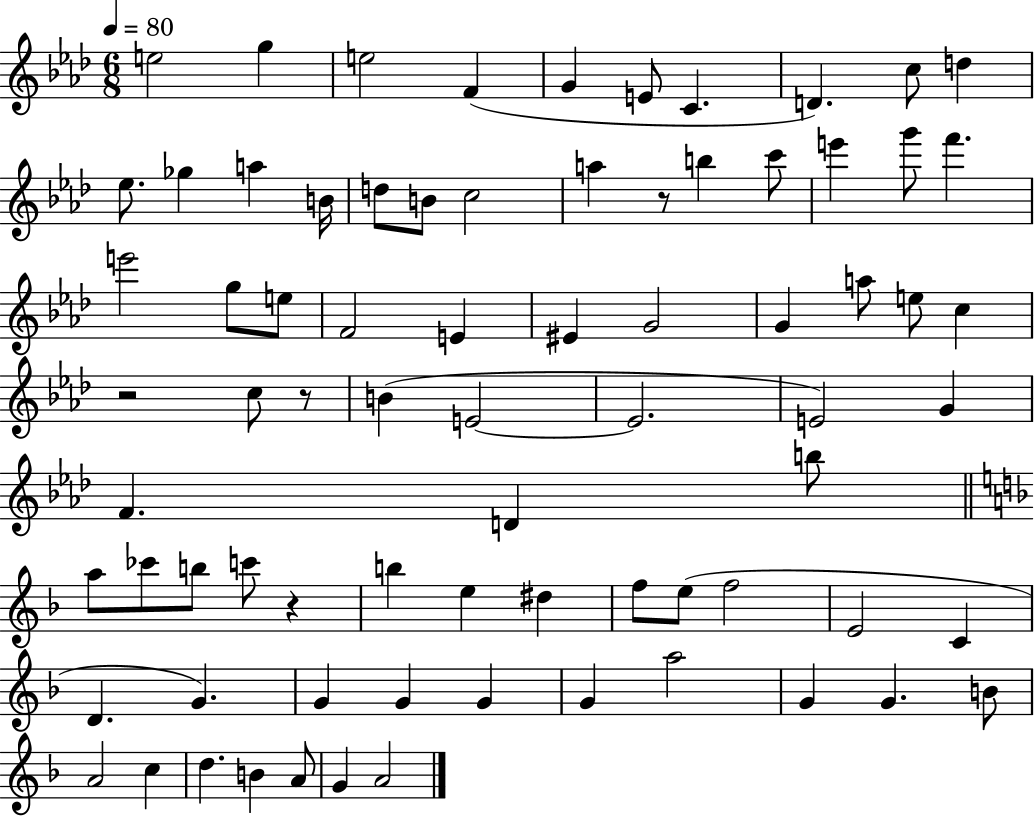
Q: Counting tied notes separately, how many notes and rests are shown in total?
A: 76